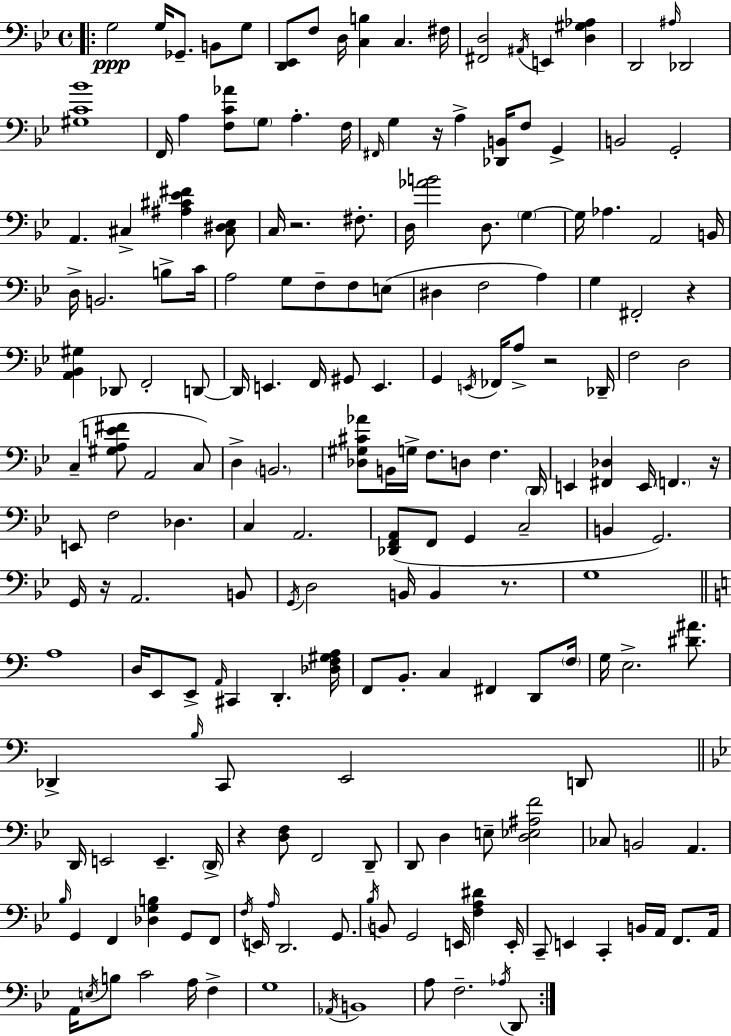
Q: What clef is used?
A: bass